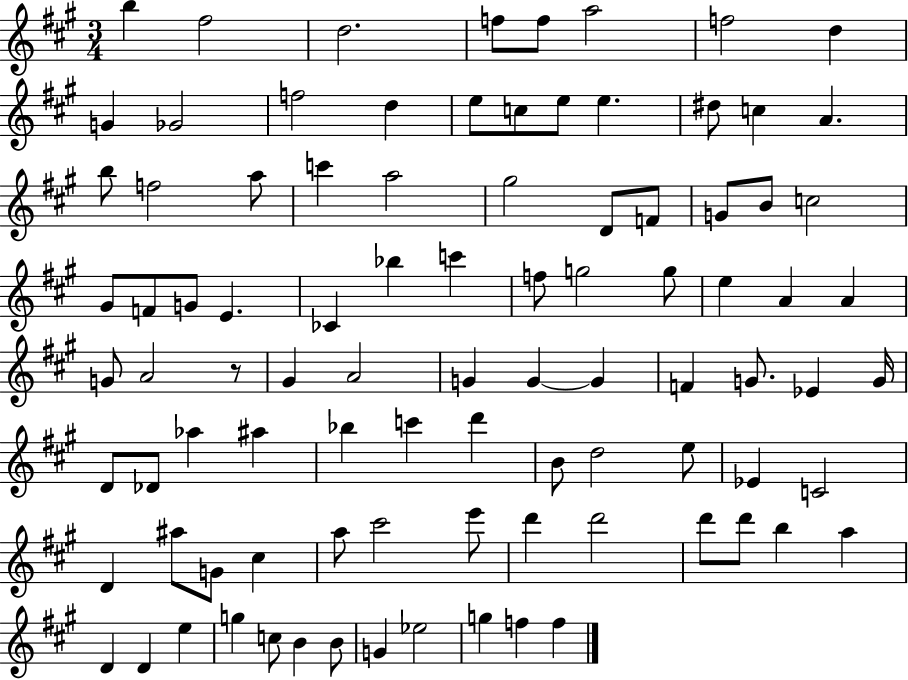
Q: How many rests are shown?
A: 1